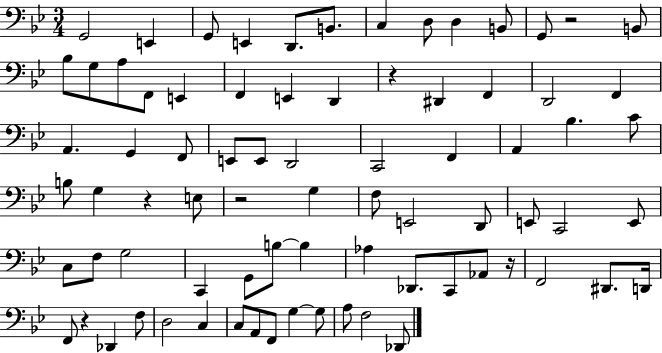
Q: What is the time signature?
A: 3/4